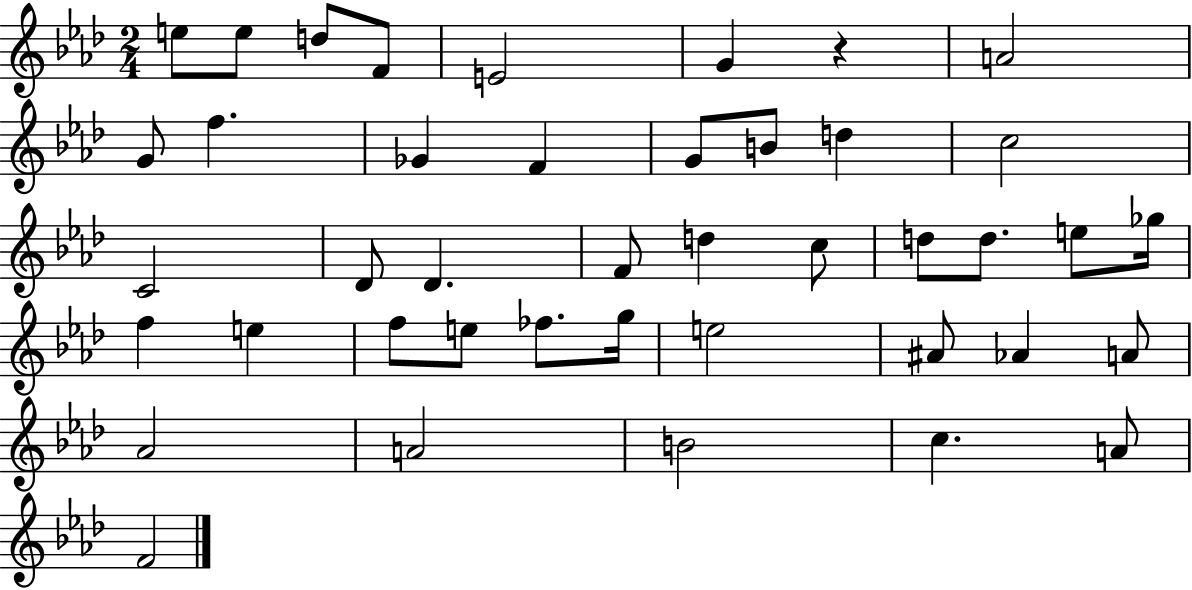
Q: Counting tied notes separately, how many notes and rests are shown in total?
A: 42